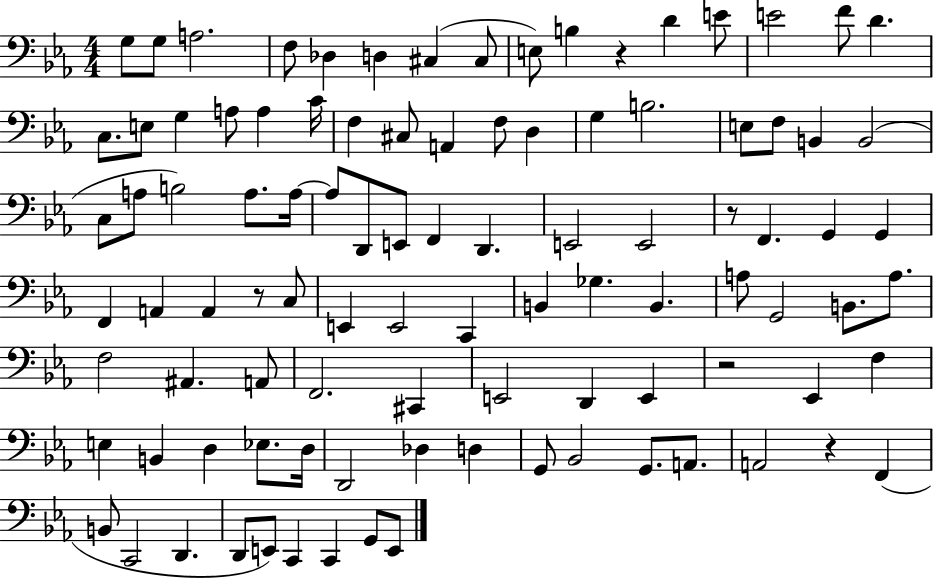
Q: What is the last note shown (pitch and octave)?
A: E2